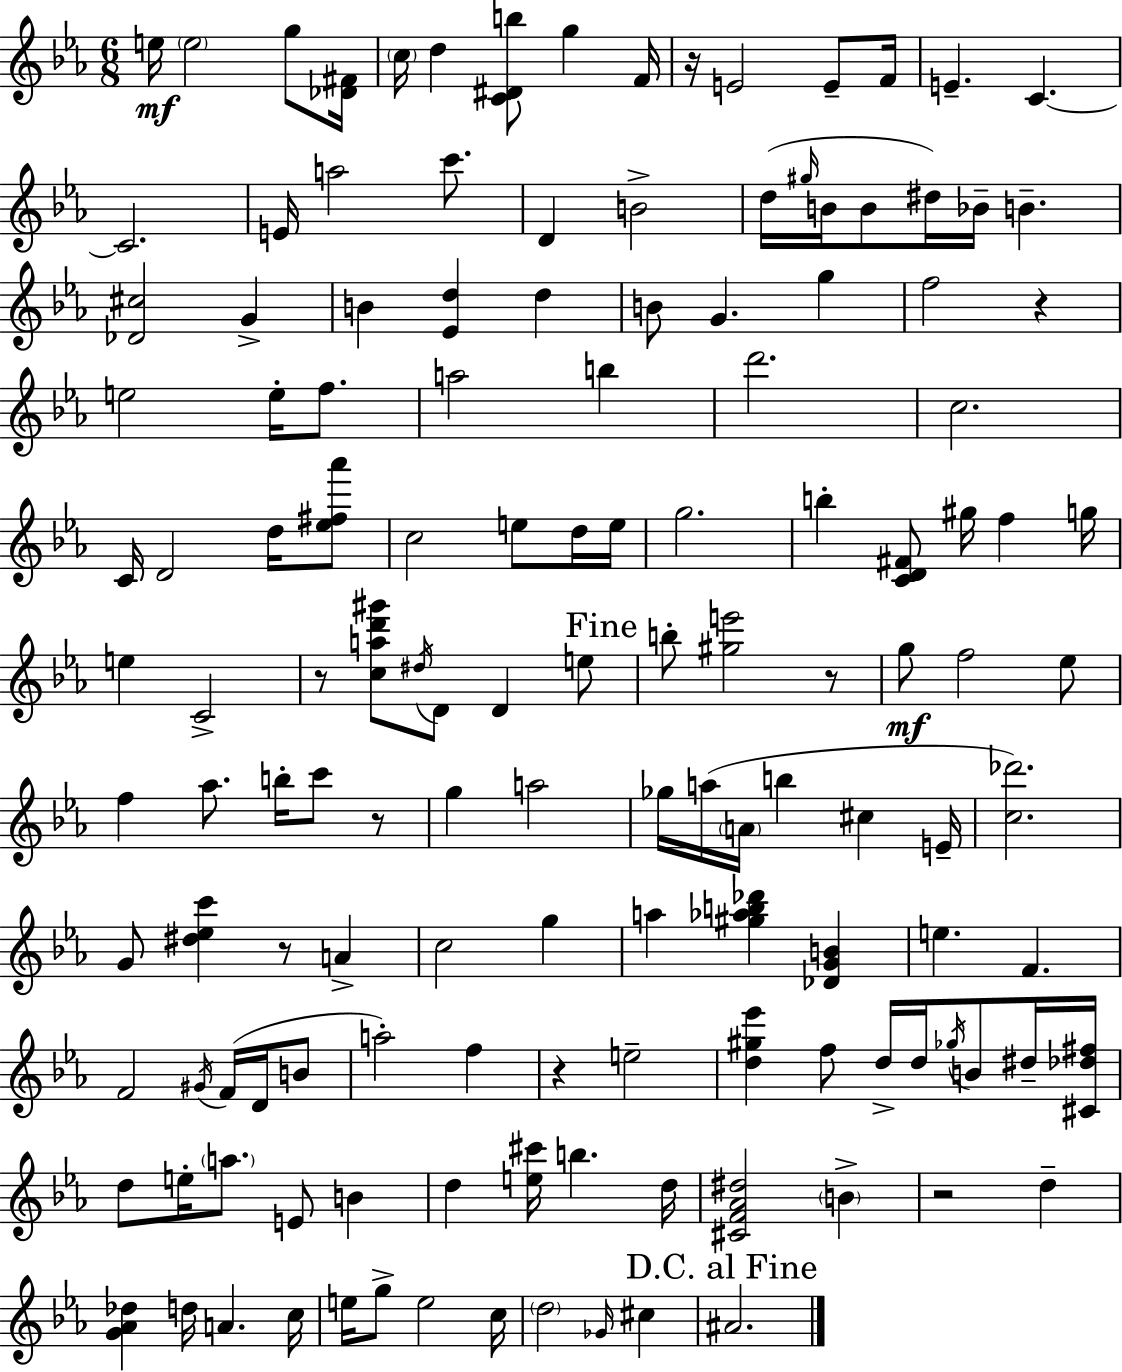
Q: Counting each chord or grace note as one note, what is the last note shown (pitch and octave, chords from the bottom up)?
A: A#4